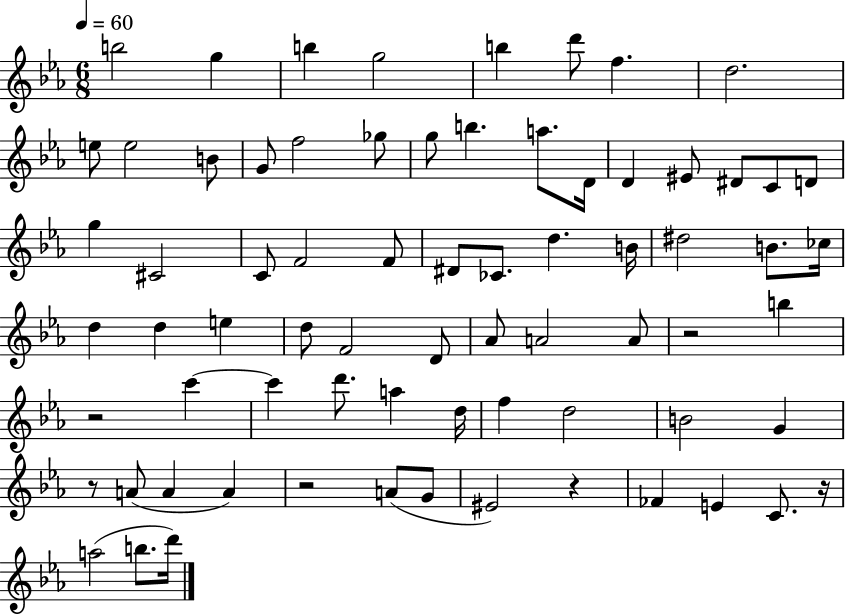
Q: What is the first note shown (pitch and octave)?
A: B5